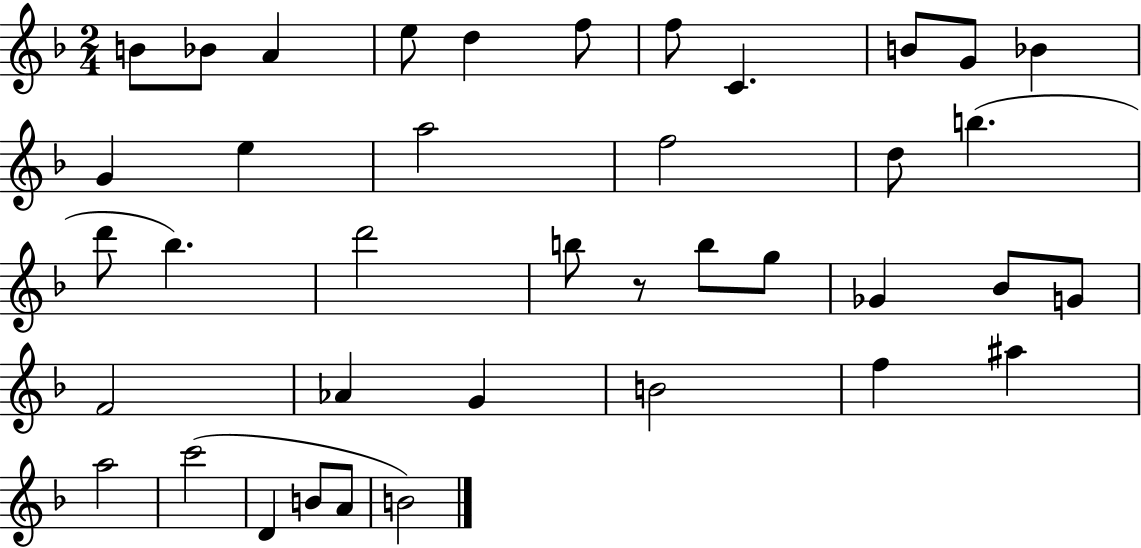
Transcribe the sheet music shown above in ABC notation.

X:1
T:
M:2/4
L:1/8
K:F
=B _B A2 | e d2 f | f C3 | =B G _B2 |
G2 e2 | a4 | f4 | d (=b3 |
d' b3) | d'4 | =b z =b g | _G2 B =G |
F4 | _A2 G2 | =B4 | f2 ^a2 |
a4 | (c'4 | D2 =B A | =B4) |]